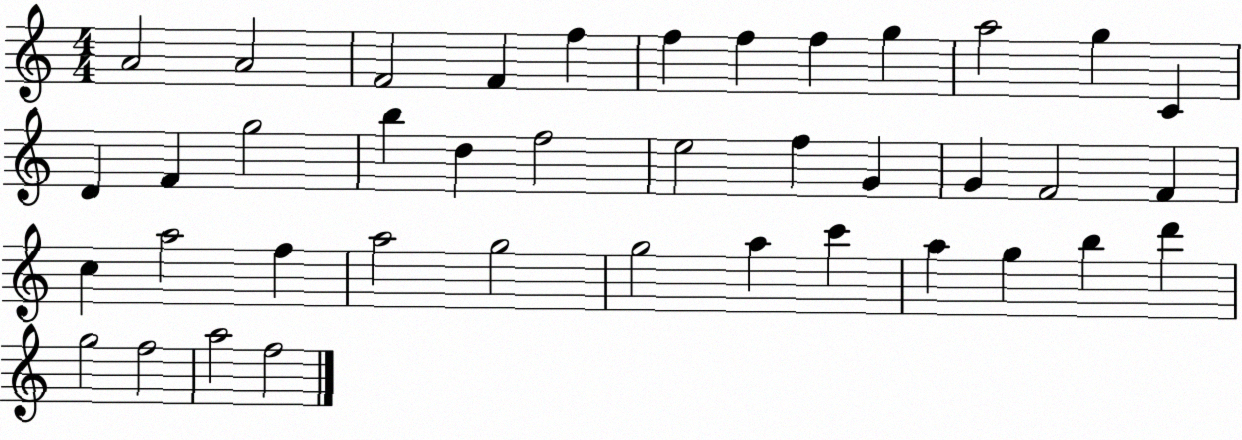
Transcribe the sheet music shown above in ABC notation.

X:1
T:
M:4/4
L:1/8
K:C
A4 A4 | F4 F2 f2 | f2 f2 f2 g2 | a4 g2 C2 |
D2 F2 g4 | b2 d2 f4 | e4 f2 G2 | G2 F4 F2 |
c2 a4 f2 | a4 g4 | g4 a2 c'2 | a2 g2 b2 d'2 |
g4 f4 | a4 f4 |]